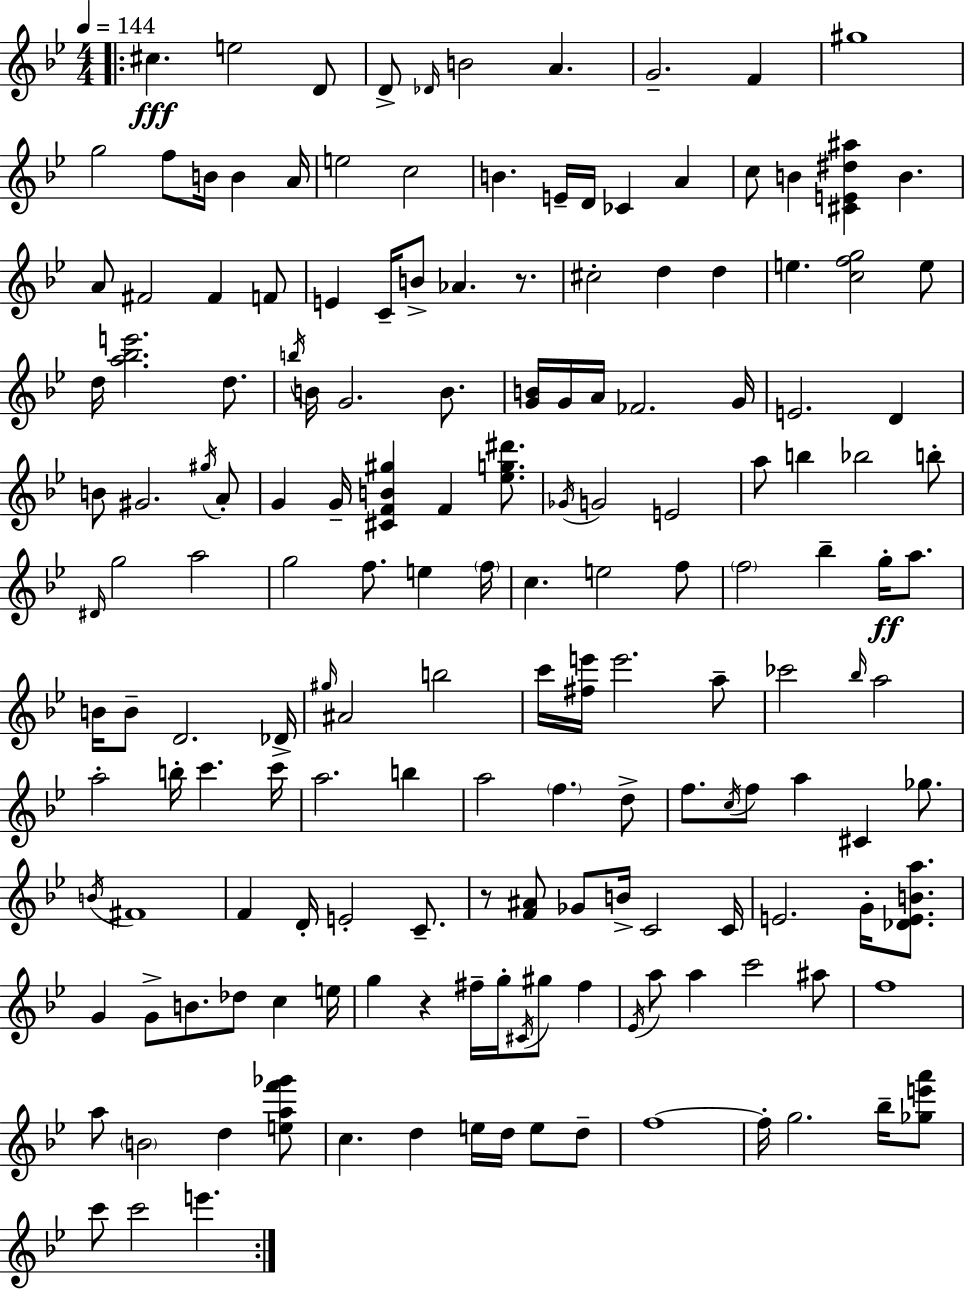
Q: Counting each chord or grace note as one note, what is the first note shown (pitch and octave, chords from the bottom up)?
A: C#5